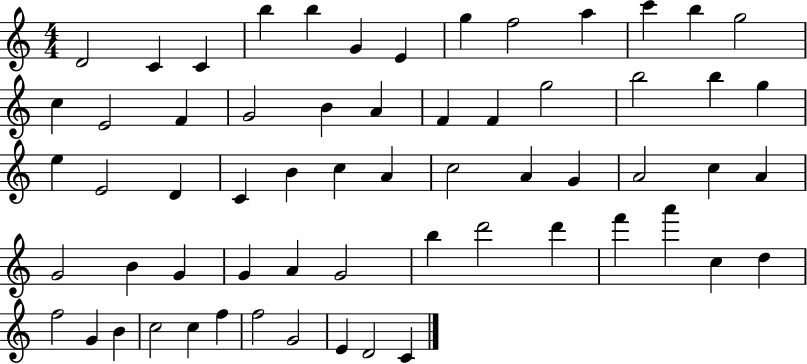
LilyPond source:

{
  \clef treble
  \numericTimeSignature
  \time 4/4
  \key c \major
  d'2 c'4 c'4 | b''4 b''4 g'4 e'4 | g''4 f''2 a''4 | c'''4 b''4 g''2 | \break c''4 e'2 f'4 | g'2 b'4 a'4 | f'4 f'4 g''2 | b''2 b''4 g''4 | \break e''4 e'2 d'4 | c'4 b'4 c''4 a'4 | c''2 a'4 g'4 | a'2 c''4 a'4 | \break g'2 b'4 g'4 | g'4 a'4 g'2 | b''4 d'''2 d'''4 | f'''4 a'''4 c''4 d''4 | \break f''2 g'4 b'4 | c''2 c''4 f''4 | f''2 g'2 | e'4 d'2 c'4 | \break \bar "|."
}